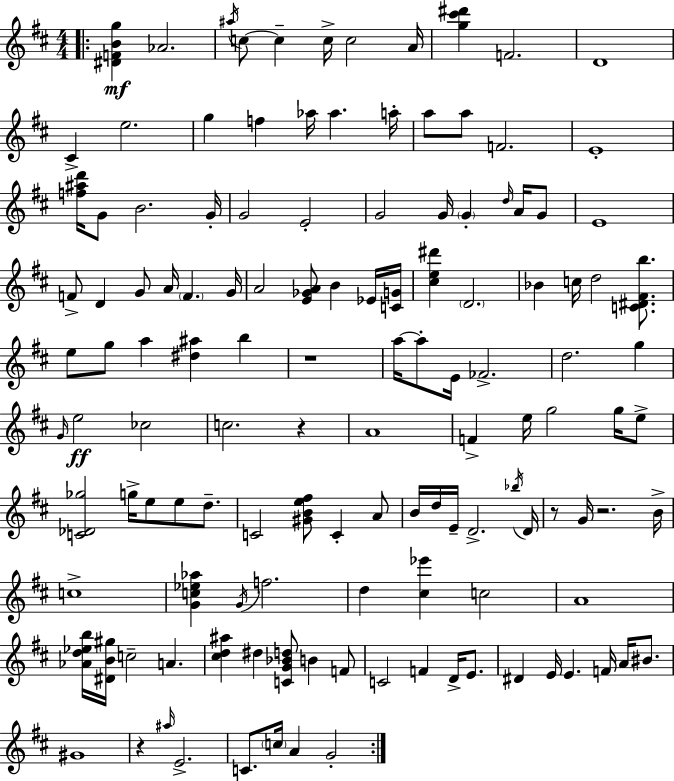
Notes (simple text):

[D#4,F4,B4,G5]/q Ab4/h. {A#5/s} C5/e C5/q C5/s C5/h A4/s [G5,C#6,D#6]/q F4/h. D4/w C#4/q E5/h. G5/q F5/q Ab5/s Ab5/q. A5/s A5/e A5/e F4/h. E4/w [F5,A#5,D6]/s G4/e B4/h. G4/s G4/h E4/h G4/h G4/s G4/q {D5/s} A4/s G4/e E4/w F4/e D4/q G4/e A4/s F4/q. G4/s A4/h [E4,Gb4,A4]/e B4/q Eb4/s [C4,G4]/s [C#5,E5,D#6]/q D4/h. Bb4/q C5/s D5/h [C4,D#4,F#4,B5]/e. E5/e G5/e A5/q [D#5,A#5]/q B5/q R/w A5/s A5/e E4/s Fb4/h. D5/h. G5/q {G4/s} E5/h Cb5/h C5/h. R/q A4/w F4/q E5/s G5/h G5/s E5/e [C4,Db4,Gb5]/h G5/s E5/e E5/e D5/e. C4/h [G#4,B4,E5,F#5]/e C4/q A4/e B4/s D5/s E4/s D4/h. {Bb5/s} D4/s R/e G4/s R/h. B4/s C5/w [G4,C5,Eb5,Ab5]/q {G4/s} F5/h. D5/q [C#5,Eb6]/q C5/h A4/w [Ab4,D5,Eb5,B5]/s [D#4,B4,G#5]/s C5/h A4/q. [C#5,D5,A#5]/q D#5/q [C4,G4,Bb4,D5]/e B4/q F4/e C4/h F4/q D4/s E4/e. D#4/q E4/s E4/q. F4/s A4/s B#4/e. G#4/w R/q {A#5/s} E4/h. C4/e. C5/s A4/q G4/h